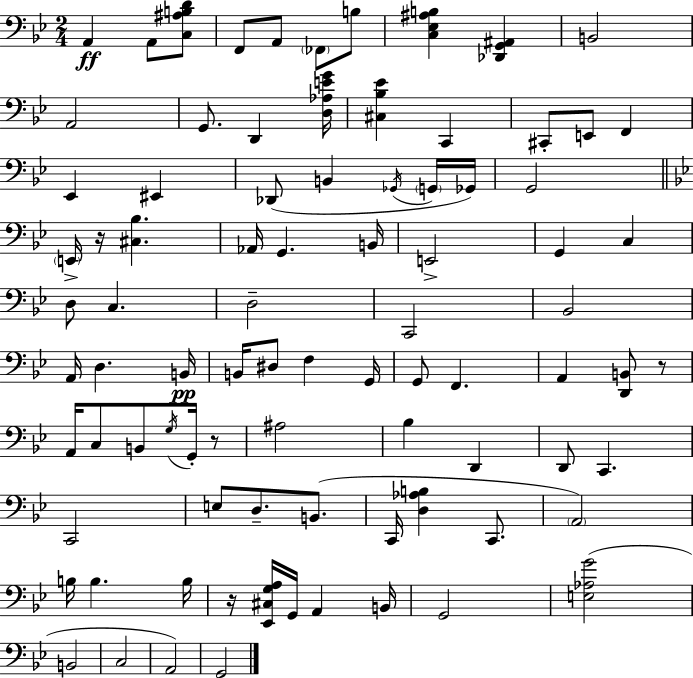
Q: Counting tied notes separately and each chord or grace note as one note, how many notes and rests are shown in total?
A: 86